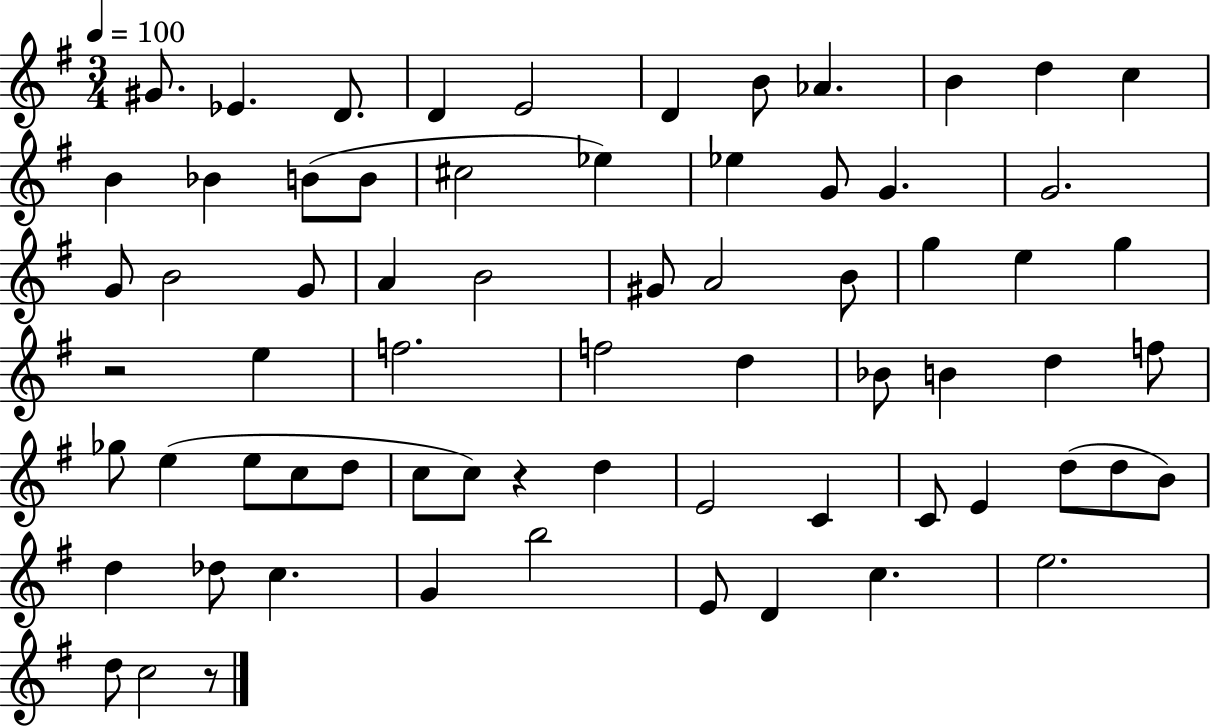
{
  \clef treble
  \numericTimeSignature
  \time 3/4
  \key g \major
  \tempo 4 = 100
  gis'8. ees'4. d'8. | d'4 e'2 | d'4 b'8 aes'4. | b'4 d''4 c''4 | \break b'4 bes'4 b'8( b'8 | cis''2 ees''4) | ees''4 g'8 g'4. | g'2. | \break g'8 b'2 g'8 | a'4 b'2 | gis'8 a'2 b'8 | g''4 e''4 g''4 | \break r2 e''4 | f''2. | f''2 d''4 | bes'8 b'4 d''4 f''8 | \break ges''8 e''4( e''8 c''8 d''8 | c''8 c''8) r4 d''4 | e'2 c'4 | c'8 e'4 d''8( d''8 b'8) | \break d''4 des''8 c''4. | g'4 b''2 | e'8 d'4 c''4. | e''2. | \break d''8 c''2 r8 | \bar "|."
}